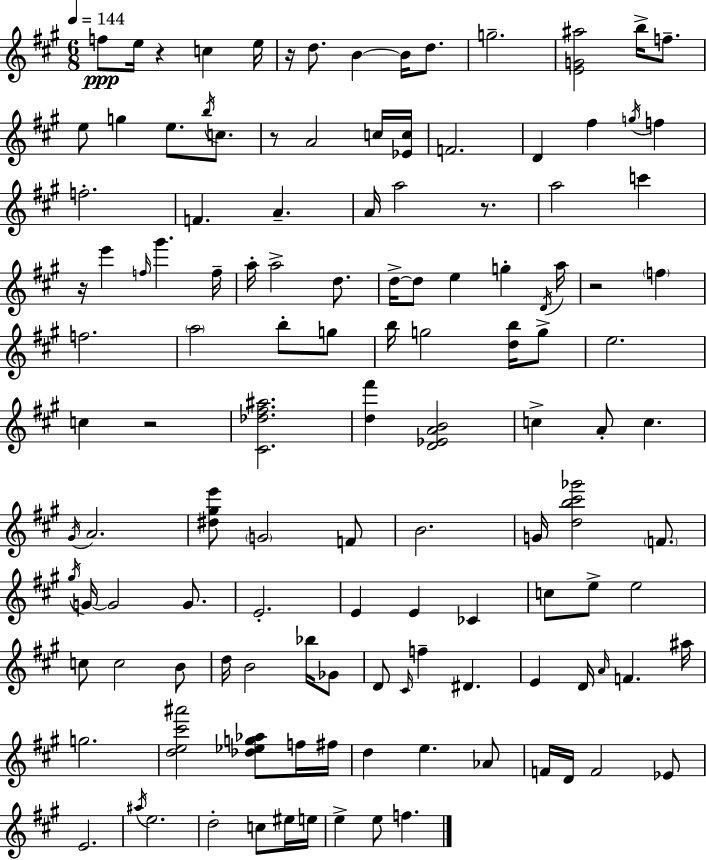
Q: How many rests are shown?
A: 7